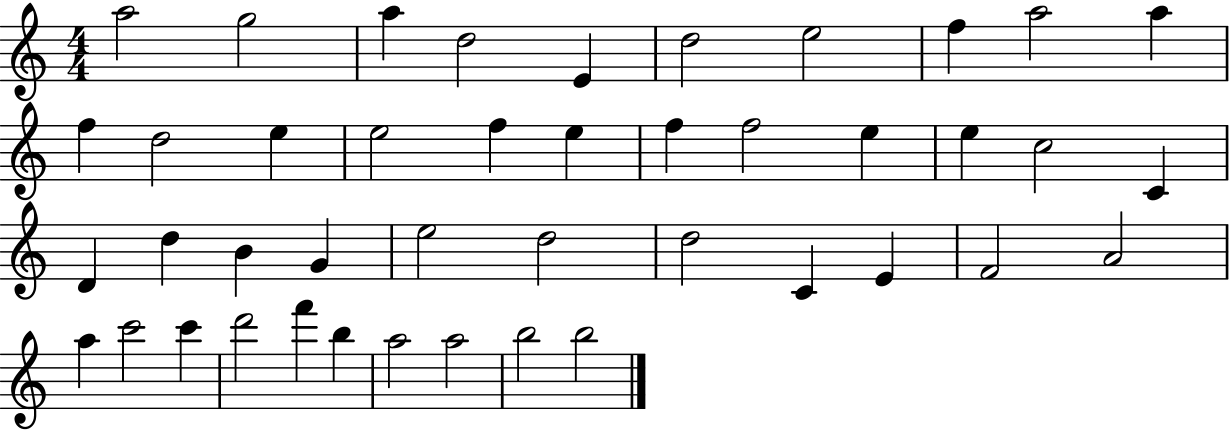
{
  \clef treble
  \numericTimeSignature
  \time 4/4
  \key c \major
  a''2 g''2 | a''4 d''2 e'4 | d''2 e''2 | f''4 a''2 a''4 | \break f''4 d''2 e''4 | e''2 f''4 e''4 | f''4 f''2 e''4 | e''4 c''2 c'4 | \break d'4 d''4 b'4 g'4 | e''2 d''2 | d''2 c'4 e'4 | f'2 a'2 | \break a''4 c'''2 c'''4 | d'''2 f'''4 b''4 | a''2 a''2 | b''2 b''2 | \break \bar "|."
}